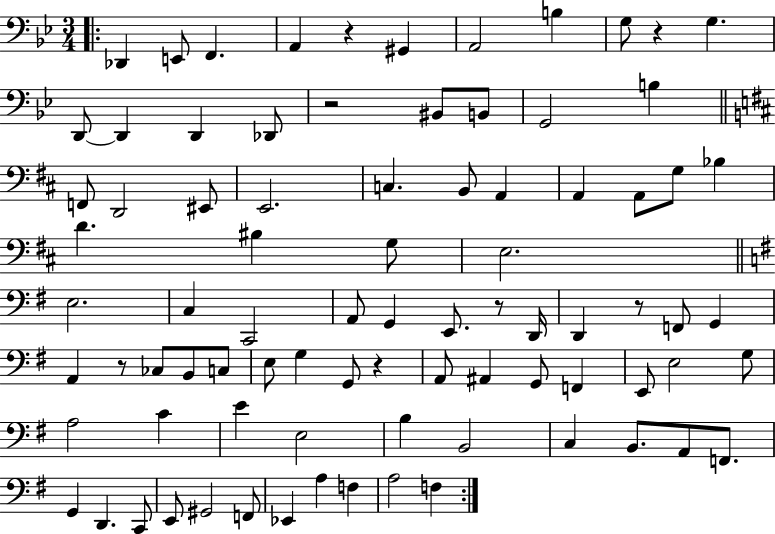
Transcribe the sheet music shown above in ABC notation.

X:1
T:
M:3/4
L:1/8
K:Bb clef=bass
|: _D,,2 =E,, F,,3 | A,,2 z2 ^G,,2 | A,,4 =B,2 | G, z2 G,3 |
D,,- D,,2 D,,2 _D,, | z4 ^B,, =B,, | G,,4 =B,2 ||
K:D clef=bass
=F,, D,,4 ^E,, | E,,6 | =C,3 B,, A,,2 | A,,2 A,, G, _B,2 |
D3 ^B,2 G, | E,6 ||
K:G clef=bass
E,6 | C,2 C,,4 | A,, G,,2 E,,3/2 z D,,/2 | D,,2 z =F,, G,,2 |
A,,2 z _C, B,, =C, | E, G,2 G,, z2 | A,, ^A,,2 G,, =F,,2 | E,, E,4 G, |
A,4 C2 | E2 E,4 | B,2 B,,4 | C,2 B,,3/2 A,, =F,,3/2 |
G,,2 D,,3 C,, | E,, ^G,,4 =F,, | _E,,2 A,2 =F,2 | A,4 =F,2 :|